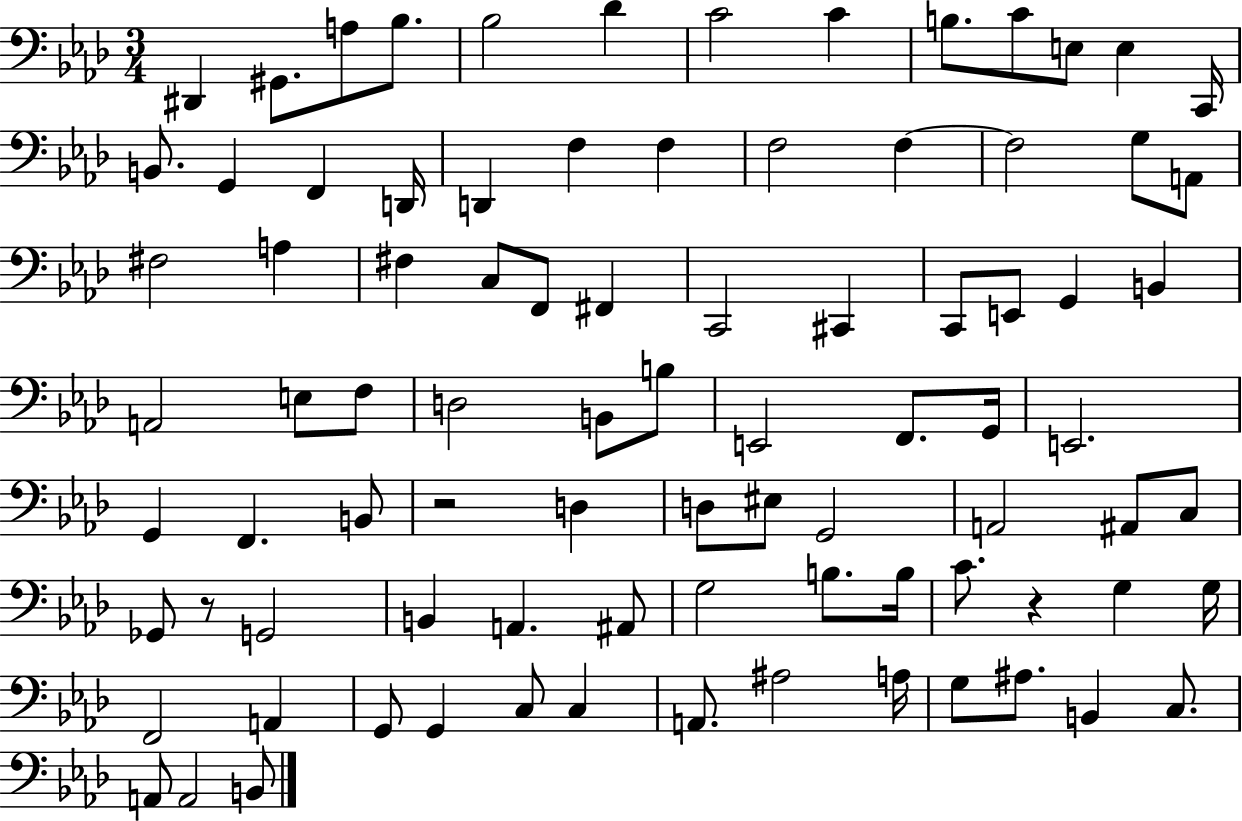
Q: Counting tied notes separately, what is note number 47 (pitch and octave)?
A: E2